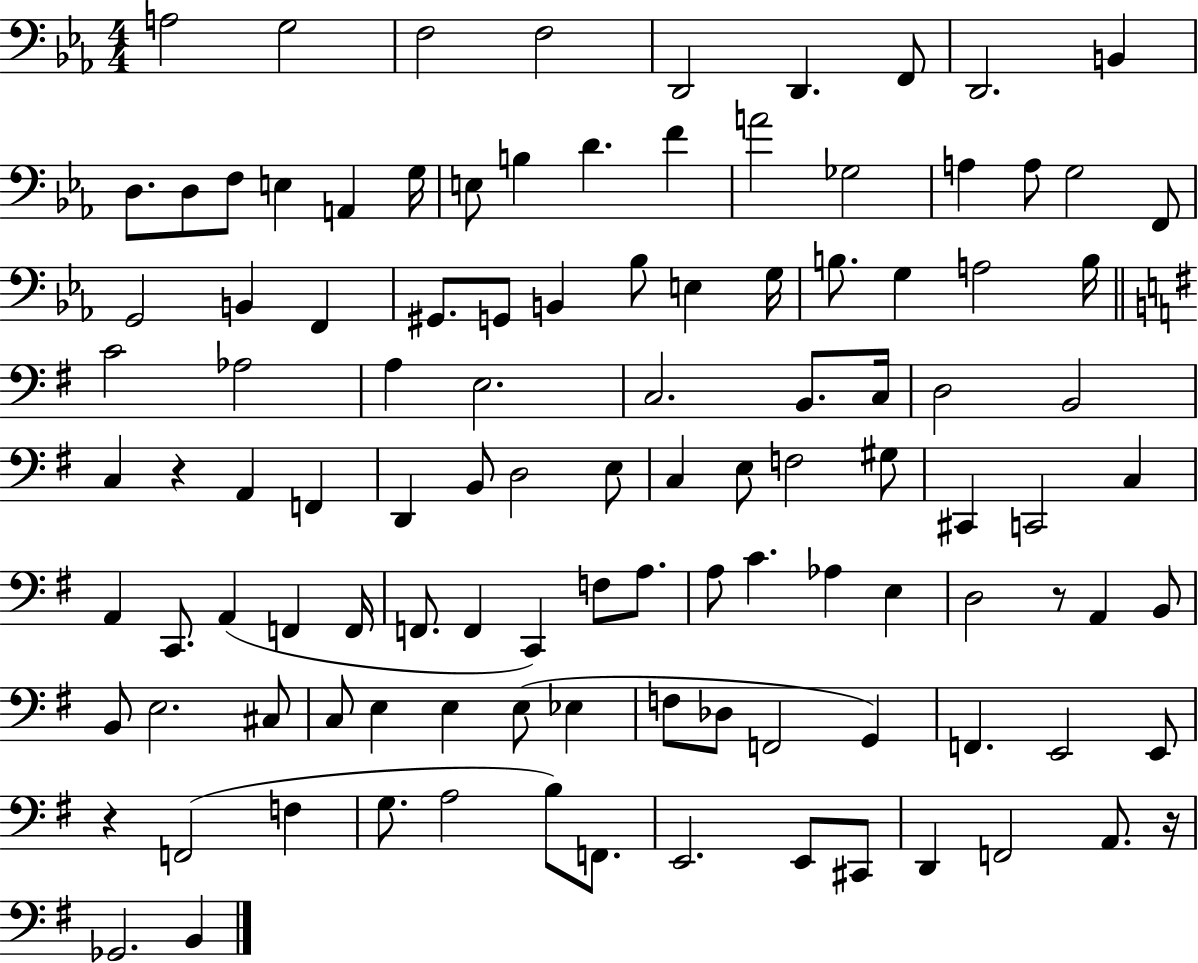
{
  \clef bass
  \numericTimeSignature
  \time 4/4
  \key ees \major
  a2 g2 | f2 f2 | d,2 d,4. f,8 | d,2. b,4 | \break d8. d8 f8 e4 a,4 g16 | e8 b4 d'4. f'4 | a'2 ges2 | a4 a8 g2 f,8 | \break g,2 b,4 f,4 | gis,8. g,8 b,4 bes8 e4 g16 | b8. g4 a2 b16 | \bar "||" \break \key g \major c'2 aes2 | a4 e2. | c2. b,8. c16 | d2 b,2 | \break c4 r4 a,4 f,4 | d,4 b,8 d2 e8 | c4 e8 f2 gis8 | cis,4 c,2 c4 | \break a,4 c,8. a,4( f,4 f,16 | f,8. f,4 c,4) f8 a8. | a8 c'4. aes4 e4 | d2 r8 a,4 b,8 | \break b,8 e2. cis8 | c8 e4 e4 e8( ees4 | f8 des8 f,2 g,4) | f,4. e,2 e,8 | \break r4 f,2( f4 | g8. a2 b8) f,8. | e,2. e,8 cis,8 | d,4 f,2 a,8. r16 | \break ges,2. b,4 | \bar "|."
}